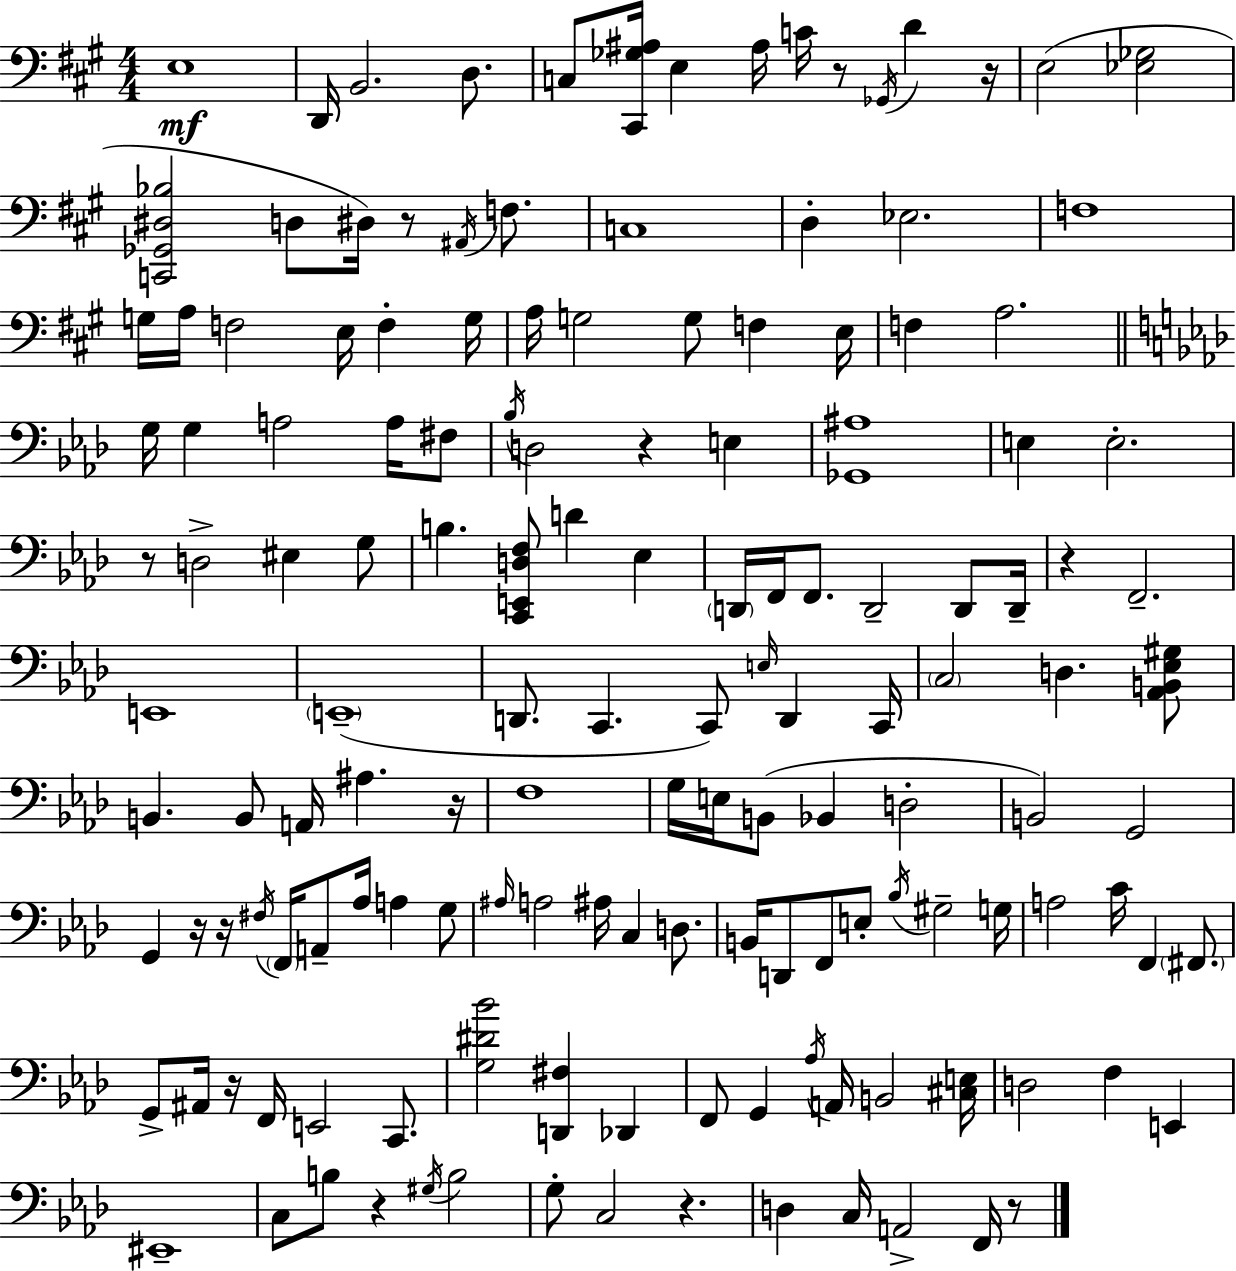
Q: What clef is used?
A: bass